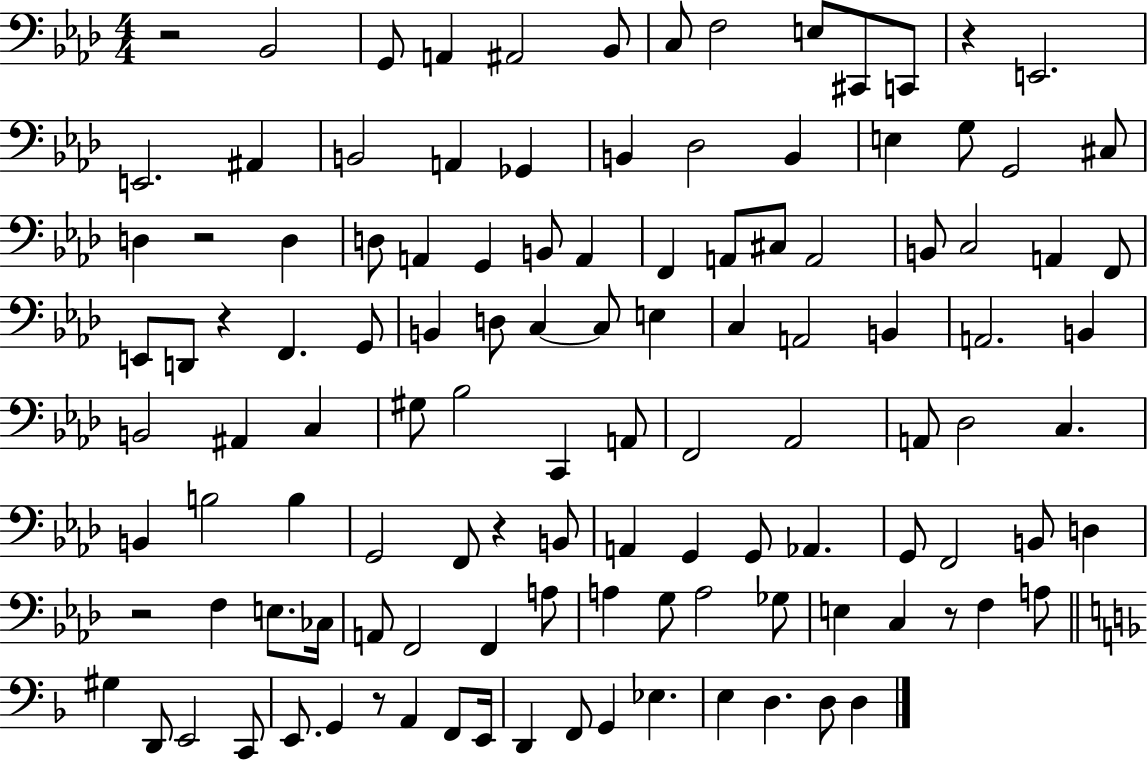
X:1
T:
M:4/4
L:1/8
K:Ab clef=bass
z4 B,,4 | G,, =A,,2 ^A,,4 B,, | C, F,4 =E, ^C,, =C,, | z2 =E,,6 |
=E,,6 ^A,,2 | =B,,4 =A,,2 _G,,2 | =B,,2 D,4 =B,,2 | =E,2 G, G,,4 ^C, |
=D,2 z4 =D,2 | =D, =A,,2 G,,2 =B,, =A,,2 | F,,2 =A,, ^C, =A,,4 | =B,, C,4 =A,,2 F,, |
=E,, =D,, z2 F,,3 G,, | =B,,2 =D, C,2- C, =E,2 | C,2 =A,,4 =B,,2 | =A,,6 =B,,2 |
=B,,4 ^A,,2 C,2 | ^G, B,4 C,,2 =A,, | F,,4 A,,4 | =A,, D,4 C,3 |
=B,,2 =B,4 =B,2 | G,,4 F,, z2 =B,, | =A,,2 G,,2 G,, _A,,3 | G,, F,,4 =B,, =D,2 |
z4 F,2 =E,3/2 _C,/2 | =A,, F,,4 F,,2 =A, | =A,2 G, =A,4 _G, | =E,2 C,2 z F,2 =A, ||
K:Dm clef=bass
^G,2 D,, E,,4 C,, | E,,3/2 G,,2 z A,,2 F,, E,,/2 | D,,2 F,, G,,2 _E,3 | E,2 D,3 D, D,2 |]